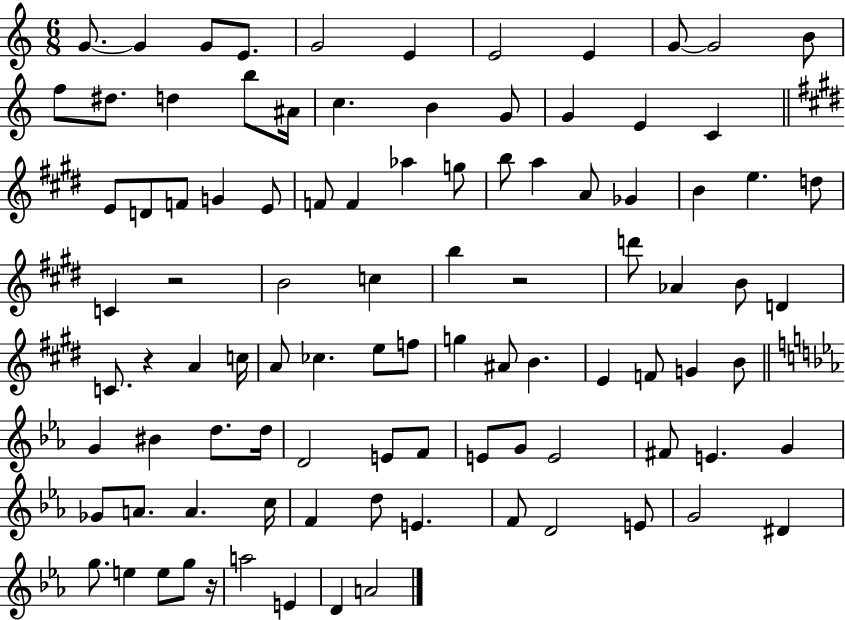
X:1
T:
M:6/8
L:1/8
K:C
G3/2- G2 G E3/2 | G4 E2 | E4 E2 | G- G4 B |
f ^d3/2 =d2 b ^A/2 | c3 B2 G | G2 E2 C2 ||
K:E
E =D =F =G2 E | =F =F2 _a2 =g | b a2 A _G2 | B2 e3 =d |
=C2 z4 | B4 =c2 | b2 z4 | =d' _A2 B =D2 |
=C3/2 z2 A2 =c/2 | A _c3 e =f | =g2 ^A B3 | E2 =F =G2 B ||
K:Eb
G2 ^B2 d3/2 d/2 | D4 =E F | =E G =E4 | ^F =E3 G2 |
_G =A3/2 =A3 c/2 | F2 d =E3 | F D4 =E | G4 ^D2 |
g3/2 =e2 =e g z/2 | =a4 =E2 | D2 =A4 |]